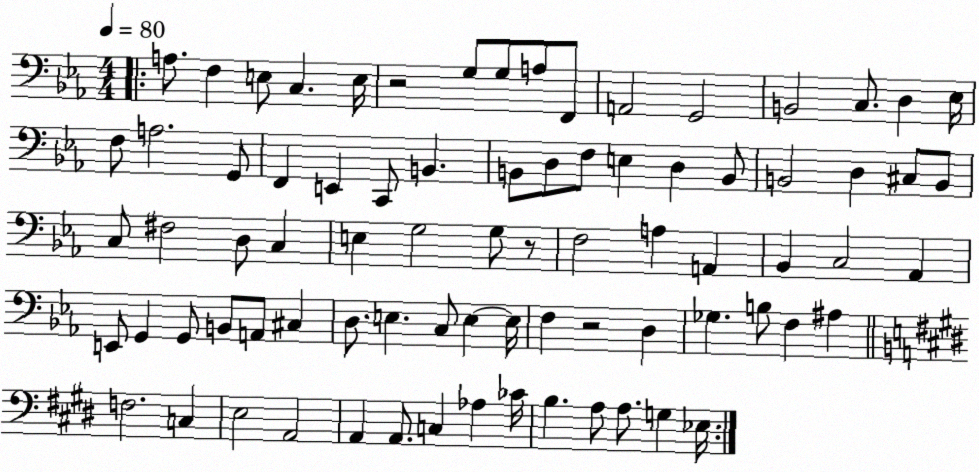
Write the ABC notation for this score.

X:1
T:
M:4/4
L:1/8
Q:1/4=80
K:Eb clef=bass
|: =A,3/2 F,2 =E, C,3 =E,/2 | z4 G, G, =A, F,, | =A,,4 G,,4 | =B,,4 C,3/2 D,2 E,/2 |
F, =A,6 G,, | F,,2 =E,,2 C,, =B,,3 | =B,, D, F, =E,2 D,2 =B,, | =B,,4 D,2 ^C, =B,, |
C, ^F,4 D, C,2 | =E,2 G,4 G, z | F,4 =A,2 =A,,2 | B,,2 C,4 A,,2 |
=E,, G,,2 G,, =B,, =A,, ^C,2 | D,3/2 =E,3 C, =E,2- =E,/2 | F,2 z4 D,2 | _G,3 =B, F,2 ^A,2 ||
K:E clef=bass
=F,6 =C,2 | E,4 A,,4 | A,,2 A,,3/2 =C,2 _A,2 _C/2 | B,3 A, A,3/2 =G,2 _E,/2 :|